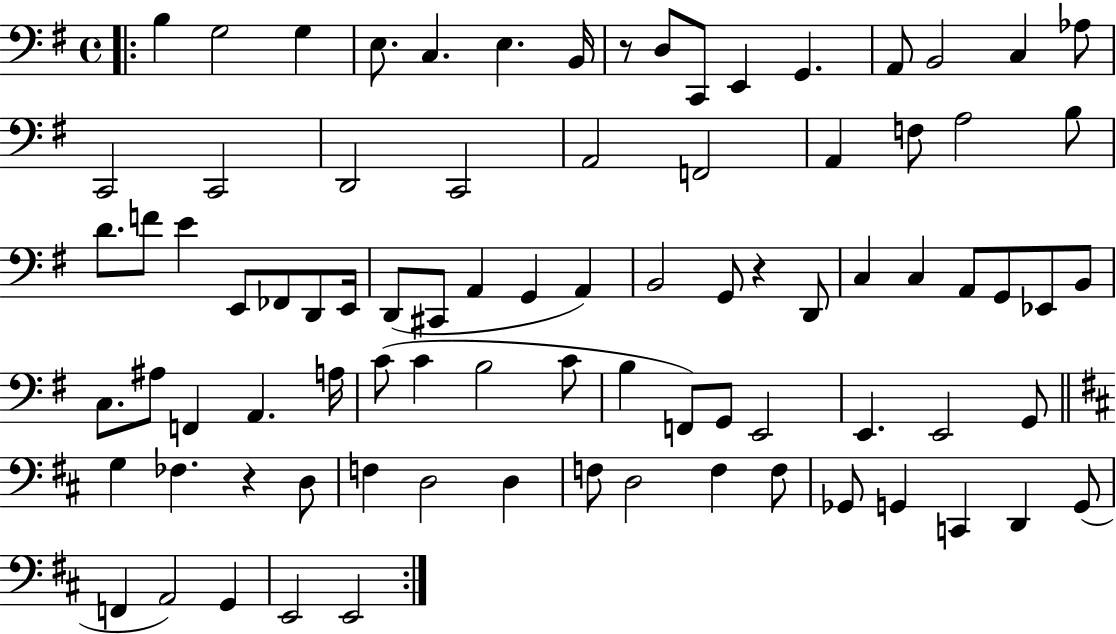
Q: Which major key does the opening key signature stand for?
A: G major